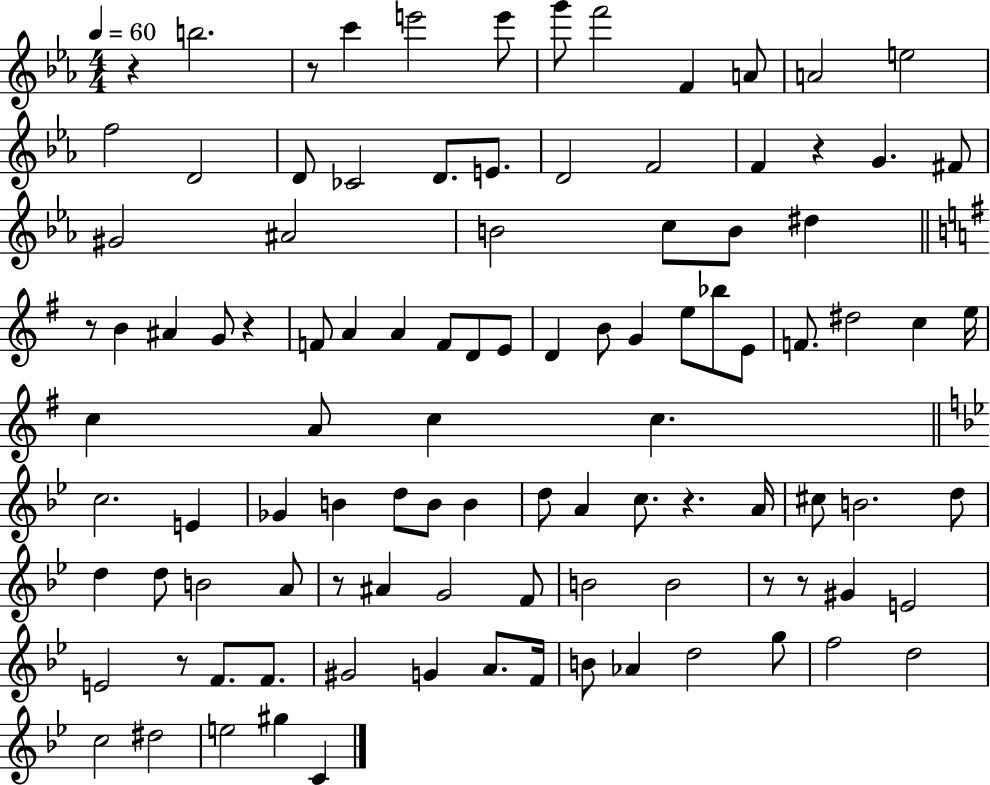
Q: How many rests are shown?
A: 10